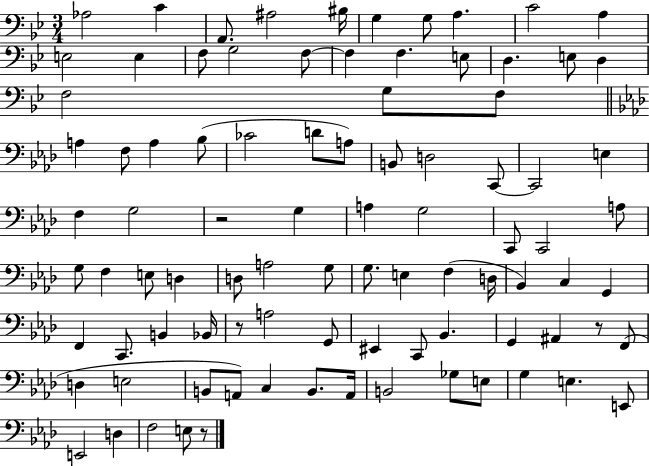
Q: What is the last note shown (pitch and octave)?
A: E3